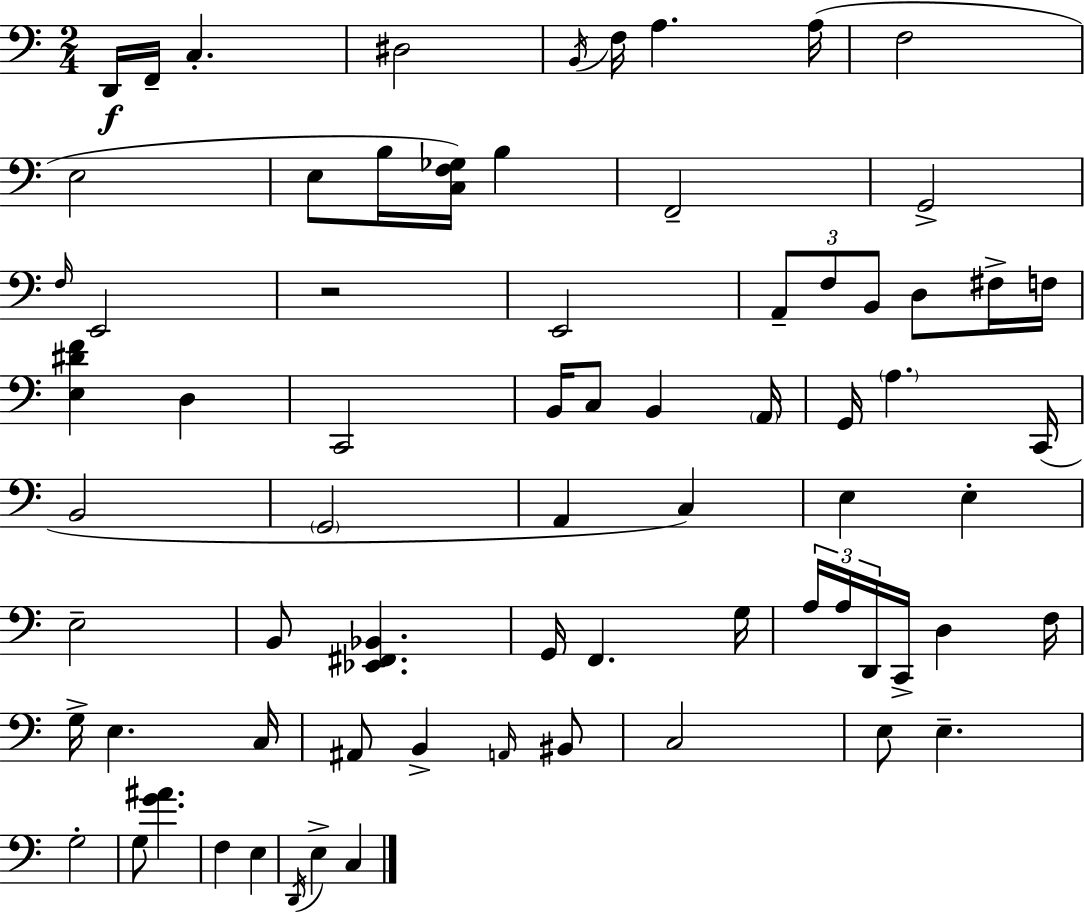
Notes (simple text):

D2/s F2/s C3/q. D#3/h {B2/s} F3/s A3/q. A3/s F3/h E3/h E3/e B3/s [C3,F3,Gb3]/s B3/q F2/h G2/h {F3/s} E2/h R/h E2/h 3(A2/e F3/e B2/e) D3/e F#3/s F3/s [E3,D#4,F4]/q D3/q C2/h B2/s C3/e B2/q A2/s G2/s A3/q. C2/s B2/h G2/h A2/q C3/q E3/q E3/q E3/h B2/e [Eb2,F#2,Bb2]/q. G2/s F2/q. G3/s 3(A3/s A3/s D2/s) C2/s D3/q F3/s G3/s E3/q. C3/s A#2/e B2/q {A2/s} B#2/e C3/h E3/e E3/q. G3/h G3/e [G4,A#4]/q. F3/q E3/q {D2/s} E3/q C3/q